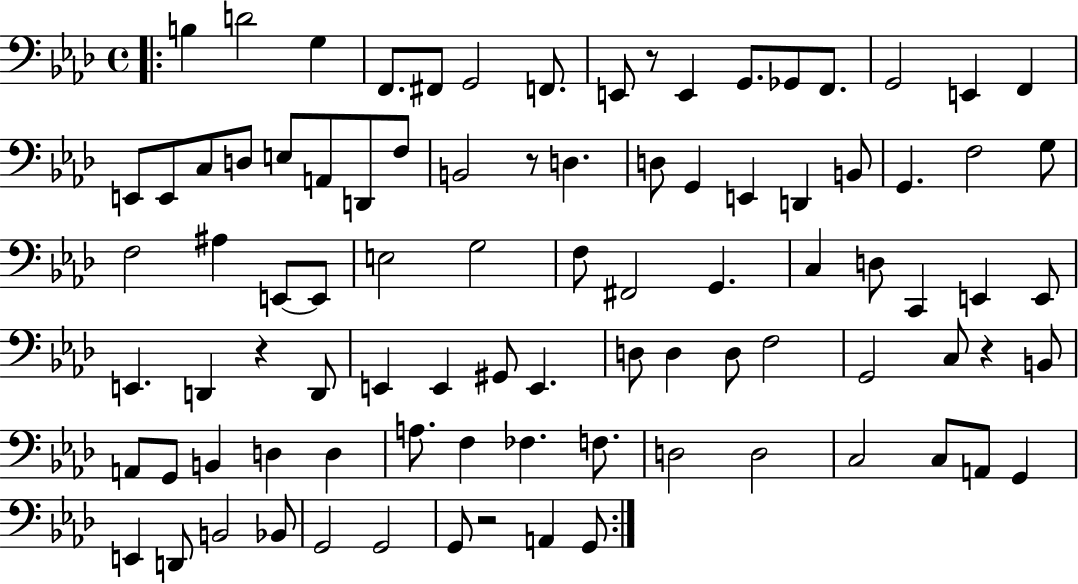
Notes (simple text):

B3/q D4/h G3/q F2/e. F#2/e G2/h F2/e. E2/e R/e E2/q G2/e. Gb2/e F2/e. G2/h E2/q F2/q E2/e E2/e C3/e D3/e E3/e A2/e D2/e F3/e B2/h R/e D3/q. D3/e G2/q E2/q D2/q B2/e G2/q. F3/h G3/e F3/h A#3/q E2/e E2/e E3/h G3/h F3/e F#2/h G2/q. C3/q D3/e C2/q E2/q E2/e E2/q. D2/q R/q D2/e E2/q E2/q G#2/e E2/q. D3/e D3/q D3/e F3/h G2/h C3/e R/q B2/e A2/e G2/e B2/q D3/q D3/q A3/e. F3/q Fb3/q. F3/e. D3/h D3/h C3/h C3/e A2/e G2/q E2/q D2/e B2/h Bb2/e G2/h G2/h G2/e R/h A2/q G2/e